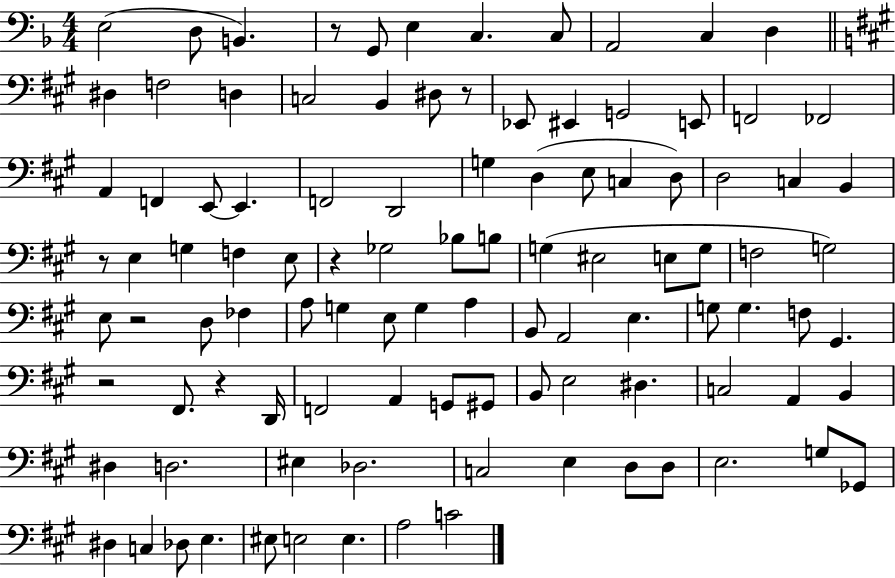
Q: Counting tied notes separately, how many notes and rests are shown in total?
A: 103